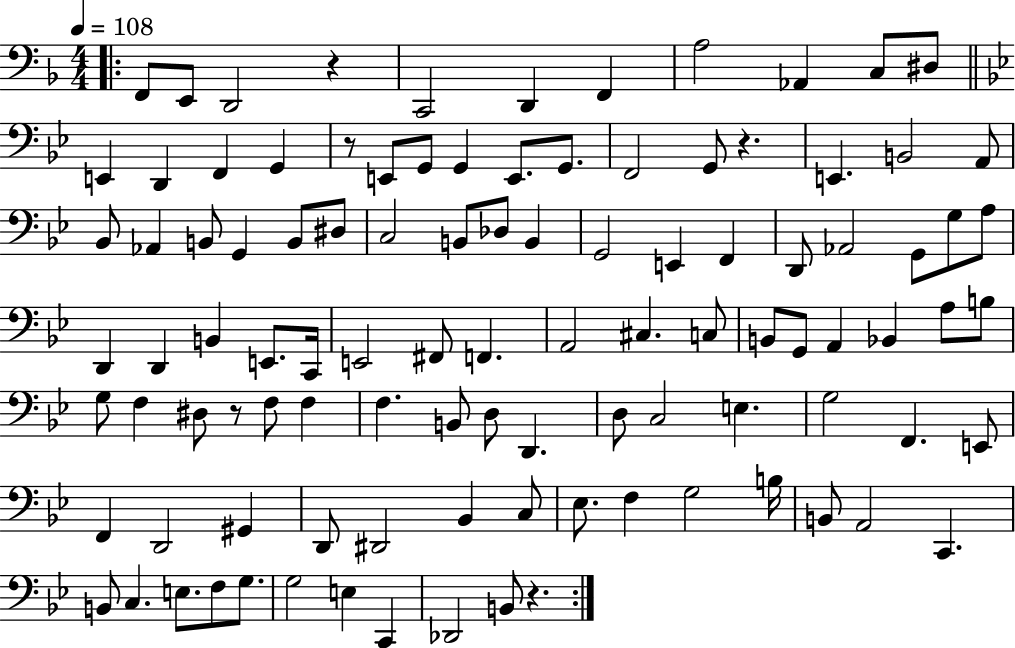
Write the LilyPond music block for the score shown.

{
  \clef bass
  \numericTimeSignature
  \time 4/4
  \key f \major
  \tempo 4 = 108
  \repeat volta 2 { \bar ".|:" f,8 e,8 d,2 r4 | c,2 d,4 f,4 | a2 aes,4 c8 dis8 | \bar "||" \break \key bes \major e,4 d,4 f,4 g,4 | r8 e,8 g,8 g,4 e,8. g,8. | f,2 g,8 r4. | e,4. b,2 a,8 | \break bes,8 aes,4 b,8 g,4 b,8 dis8 | c2 b,8 des8 b,4 | g,2 e,4 f,4 | d,8 aes,2 g,8 g8 a8 | \break d,4 d,4 b,4 e,8. c,16 | e,2 fis,8 f,4. | a,2 cis4. c8 | b,8 g,8 a,4 bes,4 a8 b8 | \break g8 f4 dis8 r8 f8 f4 | f4. b,8 d8 d,4. | d8 c2 e4. | g2 f,4. e,8 | \break f,4 d,2 gis,4 | d,8 dis,2 bes,4 c8 | ees8. f4 g2 b16 | b,8 a,2 c,4. | \break b,8 c4. e8. f8 g8. | g2 e4 c,4 | des,2 b,8 r4. | }
}